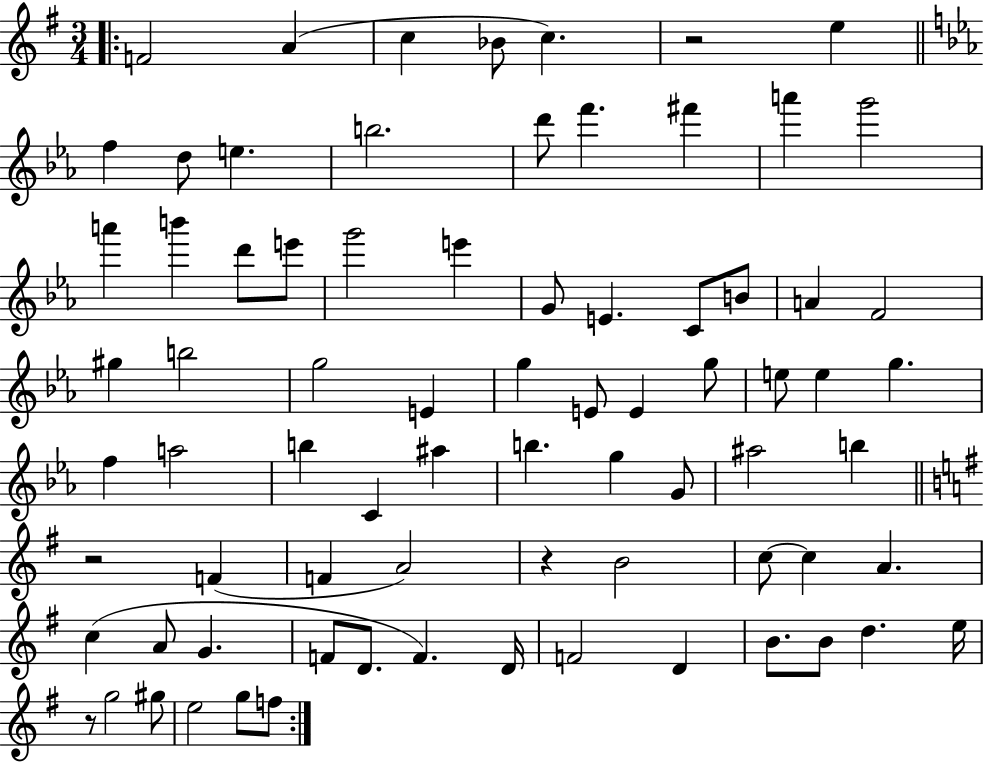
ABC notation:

X:1
T:
M:3/4
L:1/8
K:G
|: =F4 (A2 | c2 _B c3) | z4 e2 ||
K:Eb
f2 d =e3 | =b6 | d' f'3 ^f'2 | =a'2 g'4 |
=a'2 =b'2 d' =e' | g'4 =e'2 | G =E3 C =B | =A2 F4 |
^g2 =b4 | g4 =E2 | g2 =E =E2 g | =e =e2 g3 |
f2 =a4 | =b2 C2 ^a2 | =b3 g2 G | ^a4 =b2 ||
K:Em
z4 (=F2 | =F2 A4) | z2 B4 | c- c2 A3 |
(c2 A G3 | =F D3/2 =F3) D/2 | =F4 D2 | B3/2 B d3 e/2 |
z g4 ^g | e4 g =f :|